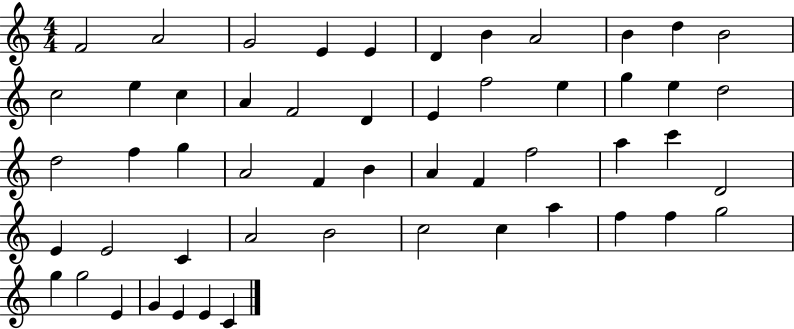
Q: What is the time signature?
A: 4/4